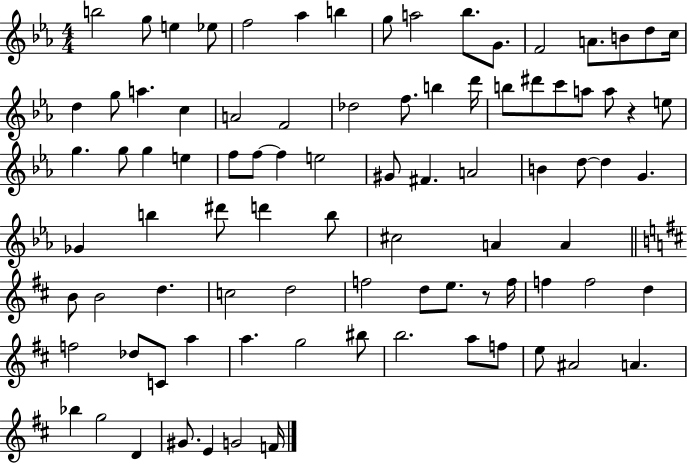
{
  \clef treble
  \numericTimeSignature
  \time 4/4
  \key ees \major
  b''2 g''8 e''4 ees''8 | f''2 aes''4 b''4 | g''8 a''2 bes''8. g'8. | f'2 a'8. b'8 d''8 c''16 | \break d''4 g''8 a''4. c''4 | a'2 f'2 | des''2 f''8. b''4 d'''16 | b''8 dis'''8 c'''8 a''8 a''8 r4 e''8 | \break g''4. g''8 g''4 e''4 | f''8 f''8~ f''4 e''2 | gis'8 fis'4. a'2 | b'4 d''8~ d''4 g'4. | \break ges'4 b''4 dis'''8 d'''4 b''8 | cis''2 a'4 a'4 | \bar "||" \break \key b \minor b'8 b'2 d''4. | c''2 d''2 | f''2 d''8 e''8. r8 f''16 | f''4 f''2 d''4 | \break f''2 des''8 c'8 a''4 | a''4. g''2 bis''8 | b''2. a''8 f''8 | e''8 ais'2 a'4. | \break bes''4 g''2 d'4 | gis'8. e'4 g'2 f'16 | \bar "|."
}